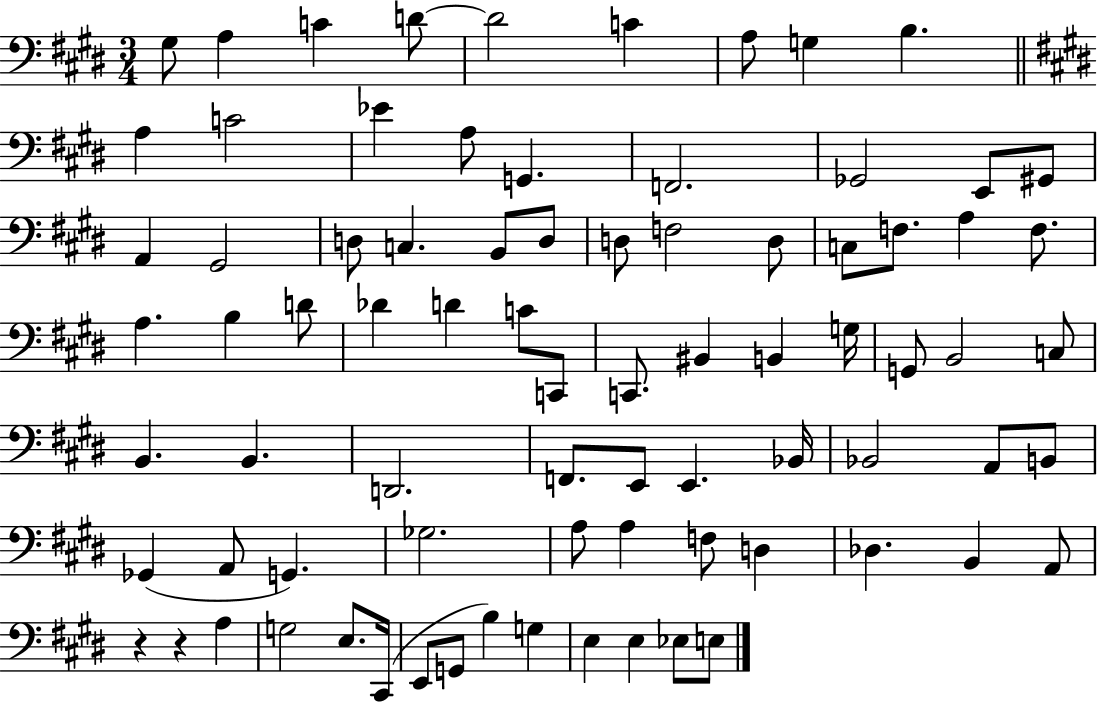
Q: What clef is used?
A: bass